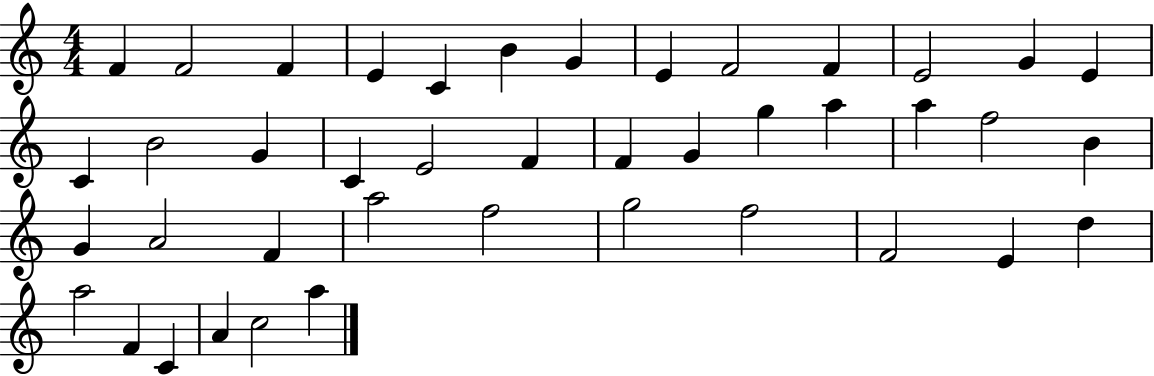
F4/q F4/h F4/q E4/q C4/q B4/q G4/q E4/q F4/h F4/q E4/h G4/q E4/q C4/q B4/h G4/q C4/q E4/h F4/q F4/q G4/q G5/q A5/q A5/q F5/h B4/q G4/q A4/h F4/q A5/h F5/h G5/h F5/h F4/h E4/q D5/q A5/h F4/q C4/q A4/q C5/h A5/q